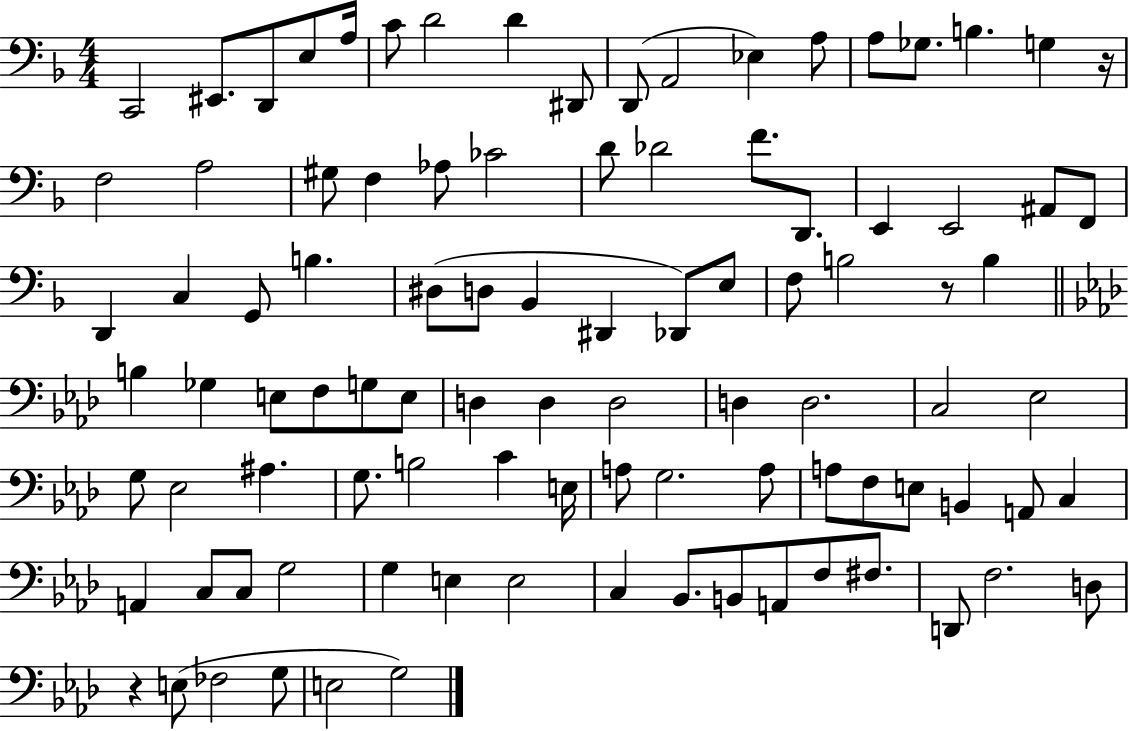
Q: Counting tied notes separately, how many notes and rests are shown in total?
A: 97